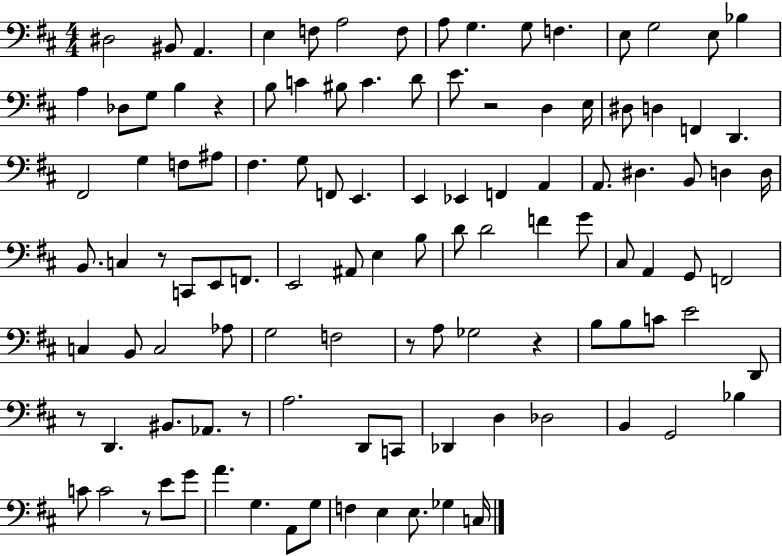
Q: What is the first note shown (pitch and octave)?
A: D#3